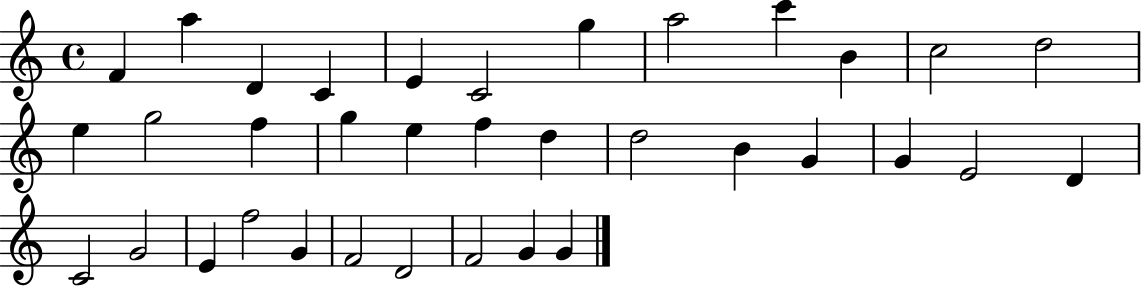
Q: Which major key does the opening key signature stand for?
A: C major